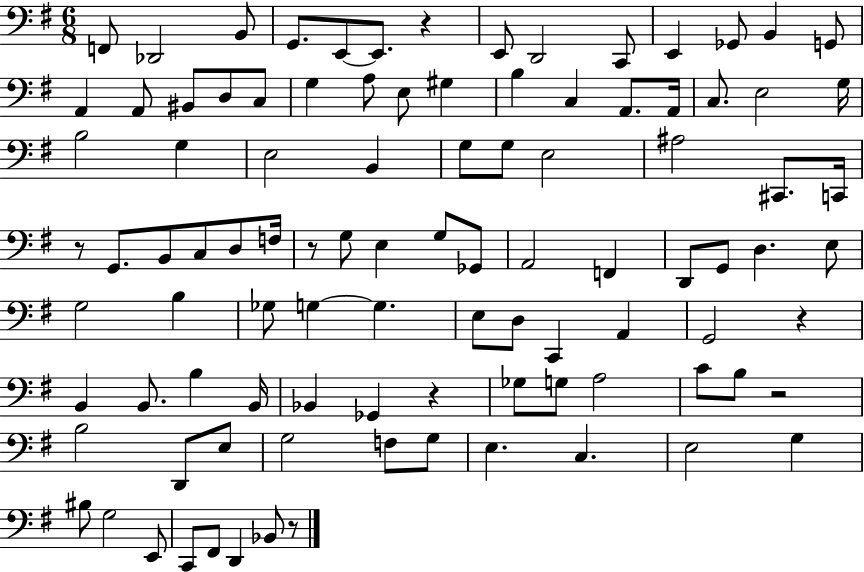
F2/e Db2/h B2/e G2/e. E2/e E2/e. R/q E2/e D2/h C2/e E2/q Gb2/e B2/q G2/e A2/q A2/e B#2/e D3/e C3/e G3/q A3/e E3/e G#3/q B3/q C3/q A2/e. A2/s C3/e. E3/h G3/s B3/h G3/q E3/h B2/q G3/e G3/e E3/h A#3/h C#2/e. C2/s R/e G2/e. B2/e C3/e D3/e F3/s R/e G3/e E3/q G3/e Gb2/e A2/h F2/q D2/e G2/e D3/q. E3/e G3/h B3/q Gb3/e G3/q G3/q. E3/e D3/e C2/q A2/q G2/h R/q B2/q B2/e. B3/q B2/s Bb2/q Gb2/q R/q Gb3/e G3/e A3/h C4/e B3/e R/h B3/h D2/e E3/e G3/h F3/e G3/e E3/q. C3/q. E3/h G3/q B#3/e G3/h E2/e C2/e F#2/e D2/q Bb2/e R/e